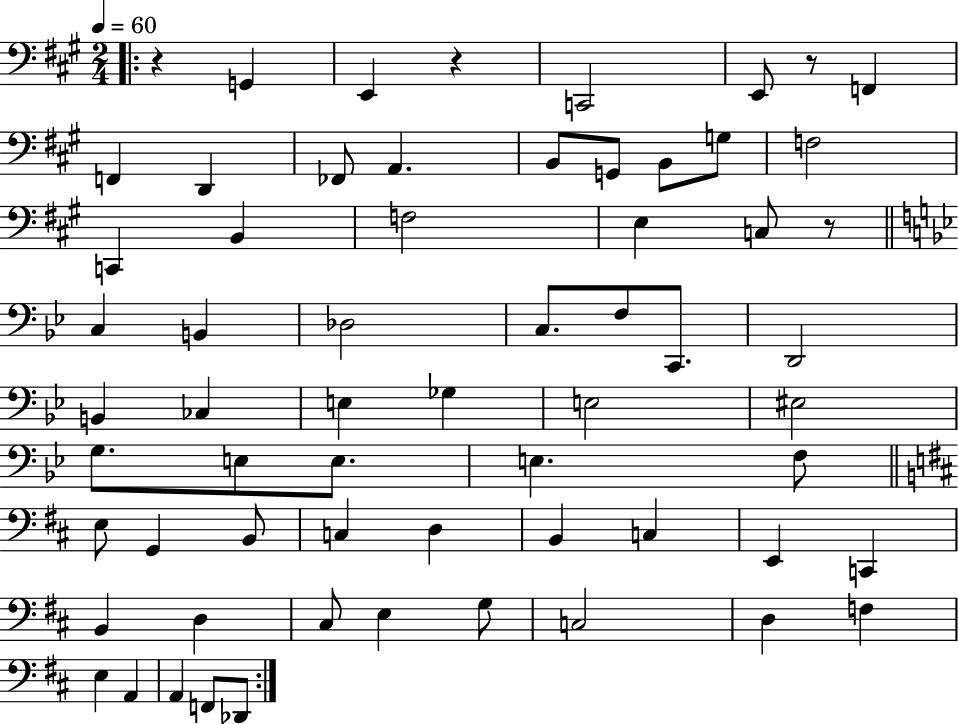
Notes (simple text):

R/q G2/q E2/q R/q C2/h E2/e R/e F2/q F2/q D2/q Fb2/e A2/q. B2/e G2/e B2/e G3/e F3/h C2/q B2/q F3/h E3/q C3/e R/e C3/q B2/q Db3/h C3/e. F3/e C2/e. D2/h B2/q Cb3/q E3/q Gb3/q E3/h E#3/h G3/e. E3/e E3/e. E3/q. F3/e E3/e G2/q B2/e C3/q D3/q B2/q C3/q E2/q C2/q B2/q D3/q C#3/e E3/q G3/e C3/h D3/q F3/q E3/q A2/q A2/q F2/e Db2/e